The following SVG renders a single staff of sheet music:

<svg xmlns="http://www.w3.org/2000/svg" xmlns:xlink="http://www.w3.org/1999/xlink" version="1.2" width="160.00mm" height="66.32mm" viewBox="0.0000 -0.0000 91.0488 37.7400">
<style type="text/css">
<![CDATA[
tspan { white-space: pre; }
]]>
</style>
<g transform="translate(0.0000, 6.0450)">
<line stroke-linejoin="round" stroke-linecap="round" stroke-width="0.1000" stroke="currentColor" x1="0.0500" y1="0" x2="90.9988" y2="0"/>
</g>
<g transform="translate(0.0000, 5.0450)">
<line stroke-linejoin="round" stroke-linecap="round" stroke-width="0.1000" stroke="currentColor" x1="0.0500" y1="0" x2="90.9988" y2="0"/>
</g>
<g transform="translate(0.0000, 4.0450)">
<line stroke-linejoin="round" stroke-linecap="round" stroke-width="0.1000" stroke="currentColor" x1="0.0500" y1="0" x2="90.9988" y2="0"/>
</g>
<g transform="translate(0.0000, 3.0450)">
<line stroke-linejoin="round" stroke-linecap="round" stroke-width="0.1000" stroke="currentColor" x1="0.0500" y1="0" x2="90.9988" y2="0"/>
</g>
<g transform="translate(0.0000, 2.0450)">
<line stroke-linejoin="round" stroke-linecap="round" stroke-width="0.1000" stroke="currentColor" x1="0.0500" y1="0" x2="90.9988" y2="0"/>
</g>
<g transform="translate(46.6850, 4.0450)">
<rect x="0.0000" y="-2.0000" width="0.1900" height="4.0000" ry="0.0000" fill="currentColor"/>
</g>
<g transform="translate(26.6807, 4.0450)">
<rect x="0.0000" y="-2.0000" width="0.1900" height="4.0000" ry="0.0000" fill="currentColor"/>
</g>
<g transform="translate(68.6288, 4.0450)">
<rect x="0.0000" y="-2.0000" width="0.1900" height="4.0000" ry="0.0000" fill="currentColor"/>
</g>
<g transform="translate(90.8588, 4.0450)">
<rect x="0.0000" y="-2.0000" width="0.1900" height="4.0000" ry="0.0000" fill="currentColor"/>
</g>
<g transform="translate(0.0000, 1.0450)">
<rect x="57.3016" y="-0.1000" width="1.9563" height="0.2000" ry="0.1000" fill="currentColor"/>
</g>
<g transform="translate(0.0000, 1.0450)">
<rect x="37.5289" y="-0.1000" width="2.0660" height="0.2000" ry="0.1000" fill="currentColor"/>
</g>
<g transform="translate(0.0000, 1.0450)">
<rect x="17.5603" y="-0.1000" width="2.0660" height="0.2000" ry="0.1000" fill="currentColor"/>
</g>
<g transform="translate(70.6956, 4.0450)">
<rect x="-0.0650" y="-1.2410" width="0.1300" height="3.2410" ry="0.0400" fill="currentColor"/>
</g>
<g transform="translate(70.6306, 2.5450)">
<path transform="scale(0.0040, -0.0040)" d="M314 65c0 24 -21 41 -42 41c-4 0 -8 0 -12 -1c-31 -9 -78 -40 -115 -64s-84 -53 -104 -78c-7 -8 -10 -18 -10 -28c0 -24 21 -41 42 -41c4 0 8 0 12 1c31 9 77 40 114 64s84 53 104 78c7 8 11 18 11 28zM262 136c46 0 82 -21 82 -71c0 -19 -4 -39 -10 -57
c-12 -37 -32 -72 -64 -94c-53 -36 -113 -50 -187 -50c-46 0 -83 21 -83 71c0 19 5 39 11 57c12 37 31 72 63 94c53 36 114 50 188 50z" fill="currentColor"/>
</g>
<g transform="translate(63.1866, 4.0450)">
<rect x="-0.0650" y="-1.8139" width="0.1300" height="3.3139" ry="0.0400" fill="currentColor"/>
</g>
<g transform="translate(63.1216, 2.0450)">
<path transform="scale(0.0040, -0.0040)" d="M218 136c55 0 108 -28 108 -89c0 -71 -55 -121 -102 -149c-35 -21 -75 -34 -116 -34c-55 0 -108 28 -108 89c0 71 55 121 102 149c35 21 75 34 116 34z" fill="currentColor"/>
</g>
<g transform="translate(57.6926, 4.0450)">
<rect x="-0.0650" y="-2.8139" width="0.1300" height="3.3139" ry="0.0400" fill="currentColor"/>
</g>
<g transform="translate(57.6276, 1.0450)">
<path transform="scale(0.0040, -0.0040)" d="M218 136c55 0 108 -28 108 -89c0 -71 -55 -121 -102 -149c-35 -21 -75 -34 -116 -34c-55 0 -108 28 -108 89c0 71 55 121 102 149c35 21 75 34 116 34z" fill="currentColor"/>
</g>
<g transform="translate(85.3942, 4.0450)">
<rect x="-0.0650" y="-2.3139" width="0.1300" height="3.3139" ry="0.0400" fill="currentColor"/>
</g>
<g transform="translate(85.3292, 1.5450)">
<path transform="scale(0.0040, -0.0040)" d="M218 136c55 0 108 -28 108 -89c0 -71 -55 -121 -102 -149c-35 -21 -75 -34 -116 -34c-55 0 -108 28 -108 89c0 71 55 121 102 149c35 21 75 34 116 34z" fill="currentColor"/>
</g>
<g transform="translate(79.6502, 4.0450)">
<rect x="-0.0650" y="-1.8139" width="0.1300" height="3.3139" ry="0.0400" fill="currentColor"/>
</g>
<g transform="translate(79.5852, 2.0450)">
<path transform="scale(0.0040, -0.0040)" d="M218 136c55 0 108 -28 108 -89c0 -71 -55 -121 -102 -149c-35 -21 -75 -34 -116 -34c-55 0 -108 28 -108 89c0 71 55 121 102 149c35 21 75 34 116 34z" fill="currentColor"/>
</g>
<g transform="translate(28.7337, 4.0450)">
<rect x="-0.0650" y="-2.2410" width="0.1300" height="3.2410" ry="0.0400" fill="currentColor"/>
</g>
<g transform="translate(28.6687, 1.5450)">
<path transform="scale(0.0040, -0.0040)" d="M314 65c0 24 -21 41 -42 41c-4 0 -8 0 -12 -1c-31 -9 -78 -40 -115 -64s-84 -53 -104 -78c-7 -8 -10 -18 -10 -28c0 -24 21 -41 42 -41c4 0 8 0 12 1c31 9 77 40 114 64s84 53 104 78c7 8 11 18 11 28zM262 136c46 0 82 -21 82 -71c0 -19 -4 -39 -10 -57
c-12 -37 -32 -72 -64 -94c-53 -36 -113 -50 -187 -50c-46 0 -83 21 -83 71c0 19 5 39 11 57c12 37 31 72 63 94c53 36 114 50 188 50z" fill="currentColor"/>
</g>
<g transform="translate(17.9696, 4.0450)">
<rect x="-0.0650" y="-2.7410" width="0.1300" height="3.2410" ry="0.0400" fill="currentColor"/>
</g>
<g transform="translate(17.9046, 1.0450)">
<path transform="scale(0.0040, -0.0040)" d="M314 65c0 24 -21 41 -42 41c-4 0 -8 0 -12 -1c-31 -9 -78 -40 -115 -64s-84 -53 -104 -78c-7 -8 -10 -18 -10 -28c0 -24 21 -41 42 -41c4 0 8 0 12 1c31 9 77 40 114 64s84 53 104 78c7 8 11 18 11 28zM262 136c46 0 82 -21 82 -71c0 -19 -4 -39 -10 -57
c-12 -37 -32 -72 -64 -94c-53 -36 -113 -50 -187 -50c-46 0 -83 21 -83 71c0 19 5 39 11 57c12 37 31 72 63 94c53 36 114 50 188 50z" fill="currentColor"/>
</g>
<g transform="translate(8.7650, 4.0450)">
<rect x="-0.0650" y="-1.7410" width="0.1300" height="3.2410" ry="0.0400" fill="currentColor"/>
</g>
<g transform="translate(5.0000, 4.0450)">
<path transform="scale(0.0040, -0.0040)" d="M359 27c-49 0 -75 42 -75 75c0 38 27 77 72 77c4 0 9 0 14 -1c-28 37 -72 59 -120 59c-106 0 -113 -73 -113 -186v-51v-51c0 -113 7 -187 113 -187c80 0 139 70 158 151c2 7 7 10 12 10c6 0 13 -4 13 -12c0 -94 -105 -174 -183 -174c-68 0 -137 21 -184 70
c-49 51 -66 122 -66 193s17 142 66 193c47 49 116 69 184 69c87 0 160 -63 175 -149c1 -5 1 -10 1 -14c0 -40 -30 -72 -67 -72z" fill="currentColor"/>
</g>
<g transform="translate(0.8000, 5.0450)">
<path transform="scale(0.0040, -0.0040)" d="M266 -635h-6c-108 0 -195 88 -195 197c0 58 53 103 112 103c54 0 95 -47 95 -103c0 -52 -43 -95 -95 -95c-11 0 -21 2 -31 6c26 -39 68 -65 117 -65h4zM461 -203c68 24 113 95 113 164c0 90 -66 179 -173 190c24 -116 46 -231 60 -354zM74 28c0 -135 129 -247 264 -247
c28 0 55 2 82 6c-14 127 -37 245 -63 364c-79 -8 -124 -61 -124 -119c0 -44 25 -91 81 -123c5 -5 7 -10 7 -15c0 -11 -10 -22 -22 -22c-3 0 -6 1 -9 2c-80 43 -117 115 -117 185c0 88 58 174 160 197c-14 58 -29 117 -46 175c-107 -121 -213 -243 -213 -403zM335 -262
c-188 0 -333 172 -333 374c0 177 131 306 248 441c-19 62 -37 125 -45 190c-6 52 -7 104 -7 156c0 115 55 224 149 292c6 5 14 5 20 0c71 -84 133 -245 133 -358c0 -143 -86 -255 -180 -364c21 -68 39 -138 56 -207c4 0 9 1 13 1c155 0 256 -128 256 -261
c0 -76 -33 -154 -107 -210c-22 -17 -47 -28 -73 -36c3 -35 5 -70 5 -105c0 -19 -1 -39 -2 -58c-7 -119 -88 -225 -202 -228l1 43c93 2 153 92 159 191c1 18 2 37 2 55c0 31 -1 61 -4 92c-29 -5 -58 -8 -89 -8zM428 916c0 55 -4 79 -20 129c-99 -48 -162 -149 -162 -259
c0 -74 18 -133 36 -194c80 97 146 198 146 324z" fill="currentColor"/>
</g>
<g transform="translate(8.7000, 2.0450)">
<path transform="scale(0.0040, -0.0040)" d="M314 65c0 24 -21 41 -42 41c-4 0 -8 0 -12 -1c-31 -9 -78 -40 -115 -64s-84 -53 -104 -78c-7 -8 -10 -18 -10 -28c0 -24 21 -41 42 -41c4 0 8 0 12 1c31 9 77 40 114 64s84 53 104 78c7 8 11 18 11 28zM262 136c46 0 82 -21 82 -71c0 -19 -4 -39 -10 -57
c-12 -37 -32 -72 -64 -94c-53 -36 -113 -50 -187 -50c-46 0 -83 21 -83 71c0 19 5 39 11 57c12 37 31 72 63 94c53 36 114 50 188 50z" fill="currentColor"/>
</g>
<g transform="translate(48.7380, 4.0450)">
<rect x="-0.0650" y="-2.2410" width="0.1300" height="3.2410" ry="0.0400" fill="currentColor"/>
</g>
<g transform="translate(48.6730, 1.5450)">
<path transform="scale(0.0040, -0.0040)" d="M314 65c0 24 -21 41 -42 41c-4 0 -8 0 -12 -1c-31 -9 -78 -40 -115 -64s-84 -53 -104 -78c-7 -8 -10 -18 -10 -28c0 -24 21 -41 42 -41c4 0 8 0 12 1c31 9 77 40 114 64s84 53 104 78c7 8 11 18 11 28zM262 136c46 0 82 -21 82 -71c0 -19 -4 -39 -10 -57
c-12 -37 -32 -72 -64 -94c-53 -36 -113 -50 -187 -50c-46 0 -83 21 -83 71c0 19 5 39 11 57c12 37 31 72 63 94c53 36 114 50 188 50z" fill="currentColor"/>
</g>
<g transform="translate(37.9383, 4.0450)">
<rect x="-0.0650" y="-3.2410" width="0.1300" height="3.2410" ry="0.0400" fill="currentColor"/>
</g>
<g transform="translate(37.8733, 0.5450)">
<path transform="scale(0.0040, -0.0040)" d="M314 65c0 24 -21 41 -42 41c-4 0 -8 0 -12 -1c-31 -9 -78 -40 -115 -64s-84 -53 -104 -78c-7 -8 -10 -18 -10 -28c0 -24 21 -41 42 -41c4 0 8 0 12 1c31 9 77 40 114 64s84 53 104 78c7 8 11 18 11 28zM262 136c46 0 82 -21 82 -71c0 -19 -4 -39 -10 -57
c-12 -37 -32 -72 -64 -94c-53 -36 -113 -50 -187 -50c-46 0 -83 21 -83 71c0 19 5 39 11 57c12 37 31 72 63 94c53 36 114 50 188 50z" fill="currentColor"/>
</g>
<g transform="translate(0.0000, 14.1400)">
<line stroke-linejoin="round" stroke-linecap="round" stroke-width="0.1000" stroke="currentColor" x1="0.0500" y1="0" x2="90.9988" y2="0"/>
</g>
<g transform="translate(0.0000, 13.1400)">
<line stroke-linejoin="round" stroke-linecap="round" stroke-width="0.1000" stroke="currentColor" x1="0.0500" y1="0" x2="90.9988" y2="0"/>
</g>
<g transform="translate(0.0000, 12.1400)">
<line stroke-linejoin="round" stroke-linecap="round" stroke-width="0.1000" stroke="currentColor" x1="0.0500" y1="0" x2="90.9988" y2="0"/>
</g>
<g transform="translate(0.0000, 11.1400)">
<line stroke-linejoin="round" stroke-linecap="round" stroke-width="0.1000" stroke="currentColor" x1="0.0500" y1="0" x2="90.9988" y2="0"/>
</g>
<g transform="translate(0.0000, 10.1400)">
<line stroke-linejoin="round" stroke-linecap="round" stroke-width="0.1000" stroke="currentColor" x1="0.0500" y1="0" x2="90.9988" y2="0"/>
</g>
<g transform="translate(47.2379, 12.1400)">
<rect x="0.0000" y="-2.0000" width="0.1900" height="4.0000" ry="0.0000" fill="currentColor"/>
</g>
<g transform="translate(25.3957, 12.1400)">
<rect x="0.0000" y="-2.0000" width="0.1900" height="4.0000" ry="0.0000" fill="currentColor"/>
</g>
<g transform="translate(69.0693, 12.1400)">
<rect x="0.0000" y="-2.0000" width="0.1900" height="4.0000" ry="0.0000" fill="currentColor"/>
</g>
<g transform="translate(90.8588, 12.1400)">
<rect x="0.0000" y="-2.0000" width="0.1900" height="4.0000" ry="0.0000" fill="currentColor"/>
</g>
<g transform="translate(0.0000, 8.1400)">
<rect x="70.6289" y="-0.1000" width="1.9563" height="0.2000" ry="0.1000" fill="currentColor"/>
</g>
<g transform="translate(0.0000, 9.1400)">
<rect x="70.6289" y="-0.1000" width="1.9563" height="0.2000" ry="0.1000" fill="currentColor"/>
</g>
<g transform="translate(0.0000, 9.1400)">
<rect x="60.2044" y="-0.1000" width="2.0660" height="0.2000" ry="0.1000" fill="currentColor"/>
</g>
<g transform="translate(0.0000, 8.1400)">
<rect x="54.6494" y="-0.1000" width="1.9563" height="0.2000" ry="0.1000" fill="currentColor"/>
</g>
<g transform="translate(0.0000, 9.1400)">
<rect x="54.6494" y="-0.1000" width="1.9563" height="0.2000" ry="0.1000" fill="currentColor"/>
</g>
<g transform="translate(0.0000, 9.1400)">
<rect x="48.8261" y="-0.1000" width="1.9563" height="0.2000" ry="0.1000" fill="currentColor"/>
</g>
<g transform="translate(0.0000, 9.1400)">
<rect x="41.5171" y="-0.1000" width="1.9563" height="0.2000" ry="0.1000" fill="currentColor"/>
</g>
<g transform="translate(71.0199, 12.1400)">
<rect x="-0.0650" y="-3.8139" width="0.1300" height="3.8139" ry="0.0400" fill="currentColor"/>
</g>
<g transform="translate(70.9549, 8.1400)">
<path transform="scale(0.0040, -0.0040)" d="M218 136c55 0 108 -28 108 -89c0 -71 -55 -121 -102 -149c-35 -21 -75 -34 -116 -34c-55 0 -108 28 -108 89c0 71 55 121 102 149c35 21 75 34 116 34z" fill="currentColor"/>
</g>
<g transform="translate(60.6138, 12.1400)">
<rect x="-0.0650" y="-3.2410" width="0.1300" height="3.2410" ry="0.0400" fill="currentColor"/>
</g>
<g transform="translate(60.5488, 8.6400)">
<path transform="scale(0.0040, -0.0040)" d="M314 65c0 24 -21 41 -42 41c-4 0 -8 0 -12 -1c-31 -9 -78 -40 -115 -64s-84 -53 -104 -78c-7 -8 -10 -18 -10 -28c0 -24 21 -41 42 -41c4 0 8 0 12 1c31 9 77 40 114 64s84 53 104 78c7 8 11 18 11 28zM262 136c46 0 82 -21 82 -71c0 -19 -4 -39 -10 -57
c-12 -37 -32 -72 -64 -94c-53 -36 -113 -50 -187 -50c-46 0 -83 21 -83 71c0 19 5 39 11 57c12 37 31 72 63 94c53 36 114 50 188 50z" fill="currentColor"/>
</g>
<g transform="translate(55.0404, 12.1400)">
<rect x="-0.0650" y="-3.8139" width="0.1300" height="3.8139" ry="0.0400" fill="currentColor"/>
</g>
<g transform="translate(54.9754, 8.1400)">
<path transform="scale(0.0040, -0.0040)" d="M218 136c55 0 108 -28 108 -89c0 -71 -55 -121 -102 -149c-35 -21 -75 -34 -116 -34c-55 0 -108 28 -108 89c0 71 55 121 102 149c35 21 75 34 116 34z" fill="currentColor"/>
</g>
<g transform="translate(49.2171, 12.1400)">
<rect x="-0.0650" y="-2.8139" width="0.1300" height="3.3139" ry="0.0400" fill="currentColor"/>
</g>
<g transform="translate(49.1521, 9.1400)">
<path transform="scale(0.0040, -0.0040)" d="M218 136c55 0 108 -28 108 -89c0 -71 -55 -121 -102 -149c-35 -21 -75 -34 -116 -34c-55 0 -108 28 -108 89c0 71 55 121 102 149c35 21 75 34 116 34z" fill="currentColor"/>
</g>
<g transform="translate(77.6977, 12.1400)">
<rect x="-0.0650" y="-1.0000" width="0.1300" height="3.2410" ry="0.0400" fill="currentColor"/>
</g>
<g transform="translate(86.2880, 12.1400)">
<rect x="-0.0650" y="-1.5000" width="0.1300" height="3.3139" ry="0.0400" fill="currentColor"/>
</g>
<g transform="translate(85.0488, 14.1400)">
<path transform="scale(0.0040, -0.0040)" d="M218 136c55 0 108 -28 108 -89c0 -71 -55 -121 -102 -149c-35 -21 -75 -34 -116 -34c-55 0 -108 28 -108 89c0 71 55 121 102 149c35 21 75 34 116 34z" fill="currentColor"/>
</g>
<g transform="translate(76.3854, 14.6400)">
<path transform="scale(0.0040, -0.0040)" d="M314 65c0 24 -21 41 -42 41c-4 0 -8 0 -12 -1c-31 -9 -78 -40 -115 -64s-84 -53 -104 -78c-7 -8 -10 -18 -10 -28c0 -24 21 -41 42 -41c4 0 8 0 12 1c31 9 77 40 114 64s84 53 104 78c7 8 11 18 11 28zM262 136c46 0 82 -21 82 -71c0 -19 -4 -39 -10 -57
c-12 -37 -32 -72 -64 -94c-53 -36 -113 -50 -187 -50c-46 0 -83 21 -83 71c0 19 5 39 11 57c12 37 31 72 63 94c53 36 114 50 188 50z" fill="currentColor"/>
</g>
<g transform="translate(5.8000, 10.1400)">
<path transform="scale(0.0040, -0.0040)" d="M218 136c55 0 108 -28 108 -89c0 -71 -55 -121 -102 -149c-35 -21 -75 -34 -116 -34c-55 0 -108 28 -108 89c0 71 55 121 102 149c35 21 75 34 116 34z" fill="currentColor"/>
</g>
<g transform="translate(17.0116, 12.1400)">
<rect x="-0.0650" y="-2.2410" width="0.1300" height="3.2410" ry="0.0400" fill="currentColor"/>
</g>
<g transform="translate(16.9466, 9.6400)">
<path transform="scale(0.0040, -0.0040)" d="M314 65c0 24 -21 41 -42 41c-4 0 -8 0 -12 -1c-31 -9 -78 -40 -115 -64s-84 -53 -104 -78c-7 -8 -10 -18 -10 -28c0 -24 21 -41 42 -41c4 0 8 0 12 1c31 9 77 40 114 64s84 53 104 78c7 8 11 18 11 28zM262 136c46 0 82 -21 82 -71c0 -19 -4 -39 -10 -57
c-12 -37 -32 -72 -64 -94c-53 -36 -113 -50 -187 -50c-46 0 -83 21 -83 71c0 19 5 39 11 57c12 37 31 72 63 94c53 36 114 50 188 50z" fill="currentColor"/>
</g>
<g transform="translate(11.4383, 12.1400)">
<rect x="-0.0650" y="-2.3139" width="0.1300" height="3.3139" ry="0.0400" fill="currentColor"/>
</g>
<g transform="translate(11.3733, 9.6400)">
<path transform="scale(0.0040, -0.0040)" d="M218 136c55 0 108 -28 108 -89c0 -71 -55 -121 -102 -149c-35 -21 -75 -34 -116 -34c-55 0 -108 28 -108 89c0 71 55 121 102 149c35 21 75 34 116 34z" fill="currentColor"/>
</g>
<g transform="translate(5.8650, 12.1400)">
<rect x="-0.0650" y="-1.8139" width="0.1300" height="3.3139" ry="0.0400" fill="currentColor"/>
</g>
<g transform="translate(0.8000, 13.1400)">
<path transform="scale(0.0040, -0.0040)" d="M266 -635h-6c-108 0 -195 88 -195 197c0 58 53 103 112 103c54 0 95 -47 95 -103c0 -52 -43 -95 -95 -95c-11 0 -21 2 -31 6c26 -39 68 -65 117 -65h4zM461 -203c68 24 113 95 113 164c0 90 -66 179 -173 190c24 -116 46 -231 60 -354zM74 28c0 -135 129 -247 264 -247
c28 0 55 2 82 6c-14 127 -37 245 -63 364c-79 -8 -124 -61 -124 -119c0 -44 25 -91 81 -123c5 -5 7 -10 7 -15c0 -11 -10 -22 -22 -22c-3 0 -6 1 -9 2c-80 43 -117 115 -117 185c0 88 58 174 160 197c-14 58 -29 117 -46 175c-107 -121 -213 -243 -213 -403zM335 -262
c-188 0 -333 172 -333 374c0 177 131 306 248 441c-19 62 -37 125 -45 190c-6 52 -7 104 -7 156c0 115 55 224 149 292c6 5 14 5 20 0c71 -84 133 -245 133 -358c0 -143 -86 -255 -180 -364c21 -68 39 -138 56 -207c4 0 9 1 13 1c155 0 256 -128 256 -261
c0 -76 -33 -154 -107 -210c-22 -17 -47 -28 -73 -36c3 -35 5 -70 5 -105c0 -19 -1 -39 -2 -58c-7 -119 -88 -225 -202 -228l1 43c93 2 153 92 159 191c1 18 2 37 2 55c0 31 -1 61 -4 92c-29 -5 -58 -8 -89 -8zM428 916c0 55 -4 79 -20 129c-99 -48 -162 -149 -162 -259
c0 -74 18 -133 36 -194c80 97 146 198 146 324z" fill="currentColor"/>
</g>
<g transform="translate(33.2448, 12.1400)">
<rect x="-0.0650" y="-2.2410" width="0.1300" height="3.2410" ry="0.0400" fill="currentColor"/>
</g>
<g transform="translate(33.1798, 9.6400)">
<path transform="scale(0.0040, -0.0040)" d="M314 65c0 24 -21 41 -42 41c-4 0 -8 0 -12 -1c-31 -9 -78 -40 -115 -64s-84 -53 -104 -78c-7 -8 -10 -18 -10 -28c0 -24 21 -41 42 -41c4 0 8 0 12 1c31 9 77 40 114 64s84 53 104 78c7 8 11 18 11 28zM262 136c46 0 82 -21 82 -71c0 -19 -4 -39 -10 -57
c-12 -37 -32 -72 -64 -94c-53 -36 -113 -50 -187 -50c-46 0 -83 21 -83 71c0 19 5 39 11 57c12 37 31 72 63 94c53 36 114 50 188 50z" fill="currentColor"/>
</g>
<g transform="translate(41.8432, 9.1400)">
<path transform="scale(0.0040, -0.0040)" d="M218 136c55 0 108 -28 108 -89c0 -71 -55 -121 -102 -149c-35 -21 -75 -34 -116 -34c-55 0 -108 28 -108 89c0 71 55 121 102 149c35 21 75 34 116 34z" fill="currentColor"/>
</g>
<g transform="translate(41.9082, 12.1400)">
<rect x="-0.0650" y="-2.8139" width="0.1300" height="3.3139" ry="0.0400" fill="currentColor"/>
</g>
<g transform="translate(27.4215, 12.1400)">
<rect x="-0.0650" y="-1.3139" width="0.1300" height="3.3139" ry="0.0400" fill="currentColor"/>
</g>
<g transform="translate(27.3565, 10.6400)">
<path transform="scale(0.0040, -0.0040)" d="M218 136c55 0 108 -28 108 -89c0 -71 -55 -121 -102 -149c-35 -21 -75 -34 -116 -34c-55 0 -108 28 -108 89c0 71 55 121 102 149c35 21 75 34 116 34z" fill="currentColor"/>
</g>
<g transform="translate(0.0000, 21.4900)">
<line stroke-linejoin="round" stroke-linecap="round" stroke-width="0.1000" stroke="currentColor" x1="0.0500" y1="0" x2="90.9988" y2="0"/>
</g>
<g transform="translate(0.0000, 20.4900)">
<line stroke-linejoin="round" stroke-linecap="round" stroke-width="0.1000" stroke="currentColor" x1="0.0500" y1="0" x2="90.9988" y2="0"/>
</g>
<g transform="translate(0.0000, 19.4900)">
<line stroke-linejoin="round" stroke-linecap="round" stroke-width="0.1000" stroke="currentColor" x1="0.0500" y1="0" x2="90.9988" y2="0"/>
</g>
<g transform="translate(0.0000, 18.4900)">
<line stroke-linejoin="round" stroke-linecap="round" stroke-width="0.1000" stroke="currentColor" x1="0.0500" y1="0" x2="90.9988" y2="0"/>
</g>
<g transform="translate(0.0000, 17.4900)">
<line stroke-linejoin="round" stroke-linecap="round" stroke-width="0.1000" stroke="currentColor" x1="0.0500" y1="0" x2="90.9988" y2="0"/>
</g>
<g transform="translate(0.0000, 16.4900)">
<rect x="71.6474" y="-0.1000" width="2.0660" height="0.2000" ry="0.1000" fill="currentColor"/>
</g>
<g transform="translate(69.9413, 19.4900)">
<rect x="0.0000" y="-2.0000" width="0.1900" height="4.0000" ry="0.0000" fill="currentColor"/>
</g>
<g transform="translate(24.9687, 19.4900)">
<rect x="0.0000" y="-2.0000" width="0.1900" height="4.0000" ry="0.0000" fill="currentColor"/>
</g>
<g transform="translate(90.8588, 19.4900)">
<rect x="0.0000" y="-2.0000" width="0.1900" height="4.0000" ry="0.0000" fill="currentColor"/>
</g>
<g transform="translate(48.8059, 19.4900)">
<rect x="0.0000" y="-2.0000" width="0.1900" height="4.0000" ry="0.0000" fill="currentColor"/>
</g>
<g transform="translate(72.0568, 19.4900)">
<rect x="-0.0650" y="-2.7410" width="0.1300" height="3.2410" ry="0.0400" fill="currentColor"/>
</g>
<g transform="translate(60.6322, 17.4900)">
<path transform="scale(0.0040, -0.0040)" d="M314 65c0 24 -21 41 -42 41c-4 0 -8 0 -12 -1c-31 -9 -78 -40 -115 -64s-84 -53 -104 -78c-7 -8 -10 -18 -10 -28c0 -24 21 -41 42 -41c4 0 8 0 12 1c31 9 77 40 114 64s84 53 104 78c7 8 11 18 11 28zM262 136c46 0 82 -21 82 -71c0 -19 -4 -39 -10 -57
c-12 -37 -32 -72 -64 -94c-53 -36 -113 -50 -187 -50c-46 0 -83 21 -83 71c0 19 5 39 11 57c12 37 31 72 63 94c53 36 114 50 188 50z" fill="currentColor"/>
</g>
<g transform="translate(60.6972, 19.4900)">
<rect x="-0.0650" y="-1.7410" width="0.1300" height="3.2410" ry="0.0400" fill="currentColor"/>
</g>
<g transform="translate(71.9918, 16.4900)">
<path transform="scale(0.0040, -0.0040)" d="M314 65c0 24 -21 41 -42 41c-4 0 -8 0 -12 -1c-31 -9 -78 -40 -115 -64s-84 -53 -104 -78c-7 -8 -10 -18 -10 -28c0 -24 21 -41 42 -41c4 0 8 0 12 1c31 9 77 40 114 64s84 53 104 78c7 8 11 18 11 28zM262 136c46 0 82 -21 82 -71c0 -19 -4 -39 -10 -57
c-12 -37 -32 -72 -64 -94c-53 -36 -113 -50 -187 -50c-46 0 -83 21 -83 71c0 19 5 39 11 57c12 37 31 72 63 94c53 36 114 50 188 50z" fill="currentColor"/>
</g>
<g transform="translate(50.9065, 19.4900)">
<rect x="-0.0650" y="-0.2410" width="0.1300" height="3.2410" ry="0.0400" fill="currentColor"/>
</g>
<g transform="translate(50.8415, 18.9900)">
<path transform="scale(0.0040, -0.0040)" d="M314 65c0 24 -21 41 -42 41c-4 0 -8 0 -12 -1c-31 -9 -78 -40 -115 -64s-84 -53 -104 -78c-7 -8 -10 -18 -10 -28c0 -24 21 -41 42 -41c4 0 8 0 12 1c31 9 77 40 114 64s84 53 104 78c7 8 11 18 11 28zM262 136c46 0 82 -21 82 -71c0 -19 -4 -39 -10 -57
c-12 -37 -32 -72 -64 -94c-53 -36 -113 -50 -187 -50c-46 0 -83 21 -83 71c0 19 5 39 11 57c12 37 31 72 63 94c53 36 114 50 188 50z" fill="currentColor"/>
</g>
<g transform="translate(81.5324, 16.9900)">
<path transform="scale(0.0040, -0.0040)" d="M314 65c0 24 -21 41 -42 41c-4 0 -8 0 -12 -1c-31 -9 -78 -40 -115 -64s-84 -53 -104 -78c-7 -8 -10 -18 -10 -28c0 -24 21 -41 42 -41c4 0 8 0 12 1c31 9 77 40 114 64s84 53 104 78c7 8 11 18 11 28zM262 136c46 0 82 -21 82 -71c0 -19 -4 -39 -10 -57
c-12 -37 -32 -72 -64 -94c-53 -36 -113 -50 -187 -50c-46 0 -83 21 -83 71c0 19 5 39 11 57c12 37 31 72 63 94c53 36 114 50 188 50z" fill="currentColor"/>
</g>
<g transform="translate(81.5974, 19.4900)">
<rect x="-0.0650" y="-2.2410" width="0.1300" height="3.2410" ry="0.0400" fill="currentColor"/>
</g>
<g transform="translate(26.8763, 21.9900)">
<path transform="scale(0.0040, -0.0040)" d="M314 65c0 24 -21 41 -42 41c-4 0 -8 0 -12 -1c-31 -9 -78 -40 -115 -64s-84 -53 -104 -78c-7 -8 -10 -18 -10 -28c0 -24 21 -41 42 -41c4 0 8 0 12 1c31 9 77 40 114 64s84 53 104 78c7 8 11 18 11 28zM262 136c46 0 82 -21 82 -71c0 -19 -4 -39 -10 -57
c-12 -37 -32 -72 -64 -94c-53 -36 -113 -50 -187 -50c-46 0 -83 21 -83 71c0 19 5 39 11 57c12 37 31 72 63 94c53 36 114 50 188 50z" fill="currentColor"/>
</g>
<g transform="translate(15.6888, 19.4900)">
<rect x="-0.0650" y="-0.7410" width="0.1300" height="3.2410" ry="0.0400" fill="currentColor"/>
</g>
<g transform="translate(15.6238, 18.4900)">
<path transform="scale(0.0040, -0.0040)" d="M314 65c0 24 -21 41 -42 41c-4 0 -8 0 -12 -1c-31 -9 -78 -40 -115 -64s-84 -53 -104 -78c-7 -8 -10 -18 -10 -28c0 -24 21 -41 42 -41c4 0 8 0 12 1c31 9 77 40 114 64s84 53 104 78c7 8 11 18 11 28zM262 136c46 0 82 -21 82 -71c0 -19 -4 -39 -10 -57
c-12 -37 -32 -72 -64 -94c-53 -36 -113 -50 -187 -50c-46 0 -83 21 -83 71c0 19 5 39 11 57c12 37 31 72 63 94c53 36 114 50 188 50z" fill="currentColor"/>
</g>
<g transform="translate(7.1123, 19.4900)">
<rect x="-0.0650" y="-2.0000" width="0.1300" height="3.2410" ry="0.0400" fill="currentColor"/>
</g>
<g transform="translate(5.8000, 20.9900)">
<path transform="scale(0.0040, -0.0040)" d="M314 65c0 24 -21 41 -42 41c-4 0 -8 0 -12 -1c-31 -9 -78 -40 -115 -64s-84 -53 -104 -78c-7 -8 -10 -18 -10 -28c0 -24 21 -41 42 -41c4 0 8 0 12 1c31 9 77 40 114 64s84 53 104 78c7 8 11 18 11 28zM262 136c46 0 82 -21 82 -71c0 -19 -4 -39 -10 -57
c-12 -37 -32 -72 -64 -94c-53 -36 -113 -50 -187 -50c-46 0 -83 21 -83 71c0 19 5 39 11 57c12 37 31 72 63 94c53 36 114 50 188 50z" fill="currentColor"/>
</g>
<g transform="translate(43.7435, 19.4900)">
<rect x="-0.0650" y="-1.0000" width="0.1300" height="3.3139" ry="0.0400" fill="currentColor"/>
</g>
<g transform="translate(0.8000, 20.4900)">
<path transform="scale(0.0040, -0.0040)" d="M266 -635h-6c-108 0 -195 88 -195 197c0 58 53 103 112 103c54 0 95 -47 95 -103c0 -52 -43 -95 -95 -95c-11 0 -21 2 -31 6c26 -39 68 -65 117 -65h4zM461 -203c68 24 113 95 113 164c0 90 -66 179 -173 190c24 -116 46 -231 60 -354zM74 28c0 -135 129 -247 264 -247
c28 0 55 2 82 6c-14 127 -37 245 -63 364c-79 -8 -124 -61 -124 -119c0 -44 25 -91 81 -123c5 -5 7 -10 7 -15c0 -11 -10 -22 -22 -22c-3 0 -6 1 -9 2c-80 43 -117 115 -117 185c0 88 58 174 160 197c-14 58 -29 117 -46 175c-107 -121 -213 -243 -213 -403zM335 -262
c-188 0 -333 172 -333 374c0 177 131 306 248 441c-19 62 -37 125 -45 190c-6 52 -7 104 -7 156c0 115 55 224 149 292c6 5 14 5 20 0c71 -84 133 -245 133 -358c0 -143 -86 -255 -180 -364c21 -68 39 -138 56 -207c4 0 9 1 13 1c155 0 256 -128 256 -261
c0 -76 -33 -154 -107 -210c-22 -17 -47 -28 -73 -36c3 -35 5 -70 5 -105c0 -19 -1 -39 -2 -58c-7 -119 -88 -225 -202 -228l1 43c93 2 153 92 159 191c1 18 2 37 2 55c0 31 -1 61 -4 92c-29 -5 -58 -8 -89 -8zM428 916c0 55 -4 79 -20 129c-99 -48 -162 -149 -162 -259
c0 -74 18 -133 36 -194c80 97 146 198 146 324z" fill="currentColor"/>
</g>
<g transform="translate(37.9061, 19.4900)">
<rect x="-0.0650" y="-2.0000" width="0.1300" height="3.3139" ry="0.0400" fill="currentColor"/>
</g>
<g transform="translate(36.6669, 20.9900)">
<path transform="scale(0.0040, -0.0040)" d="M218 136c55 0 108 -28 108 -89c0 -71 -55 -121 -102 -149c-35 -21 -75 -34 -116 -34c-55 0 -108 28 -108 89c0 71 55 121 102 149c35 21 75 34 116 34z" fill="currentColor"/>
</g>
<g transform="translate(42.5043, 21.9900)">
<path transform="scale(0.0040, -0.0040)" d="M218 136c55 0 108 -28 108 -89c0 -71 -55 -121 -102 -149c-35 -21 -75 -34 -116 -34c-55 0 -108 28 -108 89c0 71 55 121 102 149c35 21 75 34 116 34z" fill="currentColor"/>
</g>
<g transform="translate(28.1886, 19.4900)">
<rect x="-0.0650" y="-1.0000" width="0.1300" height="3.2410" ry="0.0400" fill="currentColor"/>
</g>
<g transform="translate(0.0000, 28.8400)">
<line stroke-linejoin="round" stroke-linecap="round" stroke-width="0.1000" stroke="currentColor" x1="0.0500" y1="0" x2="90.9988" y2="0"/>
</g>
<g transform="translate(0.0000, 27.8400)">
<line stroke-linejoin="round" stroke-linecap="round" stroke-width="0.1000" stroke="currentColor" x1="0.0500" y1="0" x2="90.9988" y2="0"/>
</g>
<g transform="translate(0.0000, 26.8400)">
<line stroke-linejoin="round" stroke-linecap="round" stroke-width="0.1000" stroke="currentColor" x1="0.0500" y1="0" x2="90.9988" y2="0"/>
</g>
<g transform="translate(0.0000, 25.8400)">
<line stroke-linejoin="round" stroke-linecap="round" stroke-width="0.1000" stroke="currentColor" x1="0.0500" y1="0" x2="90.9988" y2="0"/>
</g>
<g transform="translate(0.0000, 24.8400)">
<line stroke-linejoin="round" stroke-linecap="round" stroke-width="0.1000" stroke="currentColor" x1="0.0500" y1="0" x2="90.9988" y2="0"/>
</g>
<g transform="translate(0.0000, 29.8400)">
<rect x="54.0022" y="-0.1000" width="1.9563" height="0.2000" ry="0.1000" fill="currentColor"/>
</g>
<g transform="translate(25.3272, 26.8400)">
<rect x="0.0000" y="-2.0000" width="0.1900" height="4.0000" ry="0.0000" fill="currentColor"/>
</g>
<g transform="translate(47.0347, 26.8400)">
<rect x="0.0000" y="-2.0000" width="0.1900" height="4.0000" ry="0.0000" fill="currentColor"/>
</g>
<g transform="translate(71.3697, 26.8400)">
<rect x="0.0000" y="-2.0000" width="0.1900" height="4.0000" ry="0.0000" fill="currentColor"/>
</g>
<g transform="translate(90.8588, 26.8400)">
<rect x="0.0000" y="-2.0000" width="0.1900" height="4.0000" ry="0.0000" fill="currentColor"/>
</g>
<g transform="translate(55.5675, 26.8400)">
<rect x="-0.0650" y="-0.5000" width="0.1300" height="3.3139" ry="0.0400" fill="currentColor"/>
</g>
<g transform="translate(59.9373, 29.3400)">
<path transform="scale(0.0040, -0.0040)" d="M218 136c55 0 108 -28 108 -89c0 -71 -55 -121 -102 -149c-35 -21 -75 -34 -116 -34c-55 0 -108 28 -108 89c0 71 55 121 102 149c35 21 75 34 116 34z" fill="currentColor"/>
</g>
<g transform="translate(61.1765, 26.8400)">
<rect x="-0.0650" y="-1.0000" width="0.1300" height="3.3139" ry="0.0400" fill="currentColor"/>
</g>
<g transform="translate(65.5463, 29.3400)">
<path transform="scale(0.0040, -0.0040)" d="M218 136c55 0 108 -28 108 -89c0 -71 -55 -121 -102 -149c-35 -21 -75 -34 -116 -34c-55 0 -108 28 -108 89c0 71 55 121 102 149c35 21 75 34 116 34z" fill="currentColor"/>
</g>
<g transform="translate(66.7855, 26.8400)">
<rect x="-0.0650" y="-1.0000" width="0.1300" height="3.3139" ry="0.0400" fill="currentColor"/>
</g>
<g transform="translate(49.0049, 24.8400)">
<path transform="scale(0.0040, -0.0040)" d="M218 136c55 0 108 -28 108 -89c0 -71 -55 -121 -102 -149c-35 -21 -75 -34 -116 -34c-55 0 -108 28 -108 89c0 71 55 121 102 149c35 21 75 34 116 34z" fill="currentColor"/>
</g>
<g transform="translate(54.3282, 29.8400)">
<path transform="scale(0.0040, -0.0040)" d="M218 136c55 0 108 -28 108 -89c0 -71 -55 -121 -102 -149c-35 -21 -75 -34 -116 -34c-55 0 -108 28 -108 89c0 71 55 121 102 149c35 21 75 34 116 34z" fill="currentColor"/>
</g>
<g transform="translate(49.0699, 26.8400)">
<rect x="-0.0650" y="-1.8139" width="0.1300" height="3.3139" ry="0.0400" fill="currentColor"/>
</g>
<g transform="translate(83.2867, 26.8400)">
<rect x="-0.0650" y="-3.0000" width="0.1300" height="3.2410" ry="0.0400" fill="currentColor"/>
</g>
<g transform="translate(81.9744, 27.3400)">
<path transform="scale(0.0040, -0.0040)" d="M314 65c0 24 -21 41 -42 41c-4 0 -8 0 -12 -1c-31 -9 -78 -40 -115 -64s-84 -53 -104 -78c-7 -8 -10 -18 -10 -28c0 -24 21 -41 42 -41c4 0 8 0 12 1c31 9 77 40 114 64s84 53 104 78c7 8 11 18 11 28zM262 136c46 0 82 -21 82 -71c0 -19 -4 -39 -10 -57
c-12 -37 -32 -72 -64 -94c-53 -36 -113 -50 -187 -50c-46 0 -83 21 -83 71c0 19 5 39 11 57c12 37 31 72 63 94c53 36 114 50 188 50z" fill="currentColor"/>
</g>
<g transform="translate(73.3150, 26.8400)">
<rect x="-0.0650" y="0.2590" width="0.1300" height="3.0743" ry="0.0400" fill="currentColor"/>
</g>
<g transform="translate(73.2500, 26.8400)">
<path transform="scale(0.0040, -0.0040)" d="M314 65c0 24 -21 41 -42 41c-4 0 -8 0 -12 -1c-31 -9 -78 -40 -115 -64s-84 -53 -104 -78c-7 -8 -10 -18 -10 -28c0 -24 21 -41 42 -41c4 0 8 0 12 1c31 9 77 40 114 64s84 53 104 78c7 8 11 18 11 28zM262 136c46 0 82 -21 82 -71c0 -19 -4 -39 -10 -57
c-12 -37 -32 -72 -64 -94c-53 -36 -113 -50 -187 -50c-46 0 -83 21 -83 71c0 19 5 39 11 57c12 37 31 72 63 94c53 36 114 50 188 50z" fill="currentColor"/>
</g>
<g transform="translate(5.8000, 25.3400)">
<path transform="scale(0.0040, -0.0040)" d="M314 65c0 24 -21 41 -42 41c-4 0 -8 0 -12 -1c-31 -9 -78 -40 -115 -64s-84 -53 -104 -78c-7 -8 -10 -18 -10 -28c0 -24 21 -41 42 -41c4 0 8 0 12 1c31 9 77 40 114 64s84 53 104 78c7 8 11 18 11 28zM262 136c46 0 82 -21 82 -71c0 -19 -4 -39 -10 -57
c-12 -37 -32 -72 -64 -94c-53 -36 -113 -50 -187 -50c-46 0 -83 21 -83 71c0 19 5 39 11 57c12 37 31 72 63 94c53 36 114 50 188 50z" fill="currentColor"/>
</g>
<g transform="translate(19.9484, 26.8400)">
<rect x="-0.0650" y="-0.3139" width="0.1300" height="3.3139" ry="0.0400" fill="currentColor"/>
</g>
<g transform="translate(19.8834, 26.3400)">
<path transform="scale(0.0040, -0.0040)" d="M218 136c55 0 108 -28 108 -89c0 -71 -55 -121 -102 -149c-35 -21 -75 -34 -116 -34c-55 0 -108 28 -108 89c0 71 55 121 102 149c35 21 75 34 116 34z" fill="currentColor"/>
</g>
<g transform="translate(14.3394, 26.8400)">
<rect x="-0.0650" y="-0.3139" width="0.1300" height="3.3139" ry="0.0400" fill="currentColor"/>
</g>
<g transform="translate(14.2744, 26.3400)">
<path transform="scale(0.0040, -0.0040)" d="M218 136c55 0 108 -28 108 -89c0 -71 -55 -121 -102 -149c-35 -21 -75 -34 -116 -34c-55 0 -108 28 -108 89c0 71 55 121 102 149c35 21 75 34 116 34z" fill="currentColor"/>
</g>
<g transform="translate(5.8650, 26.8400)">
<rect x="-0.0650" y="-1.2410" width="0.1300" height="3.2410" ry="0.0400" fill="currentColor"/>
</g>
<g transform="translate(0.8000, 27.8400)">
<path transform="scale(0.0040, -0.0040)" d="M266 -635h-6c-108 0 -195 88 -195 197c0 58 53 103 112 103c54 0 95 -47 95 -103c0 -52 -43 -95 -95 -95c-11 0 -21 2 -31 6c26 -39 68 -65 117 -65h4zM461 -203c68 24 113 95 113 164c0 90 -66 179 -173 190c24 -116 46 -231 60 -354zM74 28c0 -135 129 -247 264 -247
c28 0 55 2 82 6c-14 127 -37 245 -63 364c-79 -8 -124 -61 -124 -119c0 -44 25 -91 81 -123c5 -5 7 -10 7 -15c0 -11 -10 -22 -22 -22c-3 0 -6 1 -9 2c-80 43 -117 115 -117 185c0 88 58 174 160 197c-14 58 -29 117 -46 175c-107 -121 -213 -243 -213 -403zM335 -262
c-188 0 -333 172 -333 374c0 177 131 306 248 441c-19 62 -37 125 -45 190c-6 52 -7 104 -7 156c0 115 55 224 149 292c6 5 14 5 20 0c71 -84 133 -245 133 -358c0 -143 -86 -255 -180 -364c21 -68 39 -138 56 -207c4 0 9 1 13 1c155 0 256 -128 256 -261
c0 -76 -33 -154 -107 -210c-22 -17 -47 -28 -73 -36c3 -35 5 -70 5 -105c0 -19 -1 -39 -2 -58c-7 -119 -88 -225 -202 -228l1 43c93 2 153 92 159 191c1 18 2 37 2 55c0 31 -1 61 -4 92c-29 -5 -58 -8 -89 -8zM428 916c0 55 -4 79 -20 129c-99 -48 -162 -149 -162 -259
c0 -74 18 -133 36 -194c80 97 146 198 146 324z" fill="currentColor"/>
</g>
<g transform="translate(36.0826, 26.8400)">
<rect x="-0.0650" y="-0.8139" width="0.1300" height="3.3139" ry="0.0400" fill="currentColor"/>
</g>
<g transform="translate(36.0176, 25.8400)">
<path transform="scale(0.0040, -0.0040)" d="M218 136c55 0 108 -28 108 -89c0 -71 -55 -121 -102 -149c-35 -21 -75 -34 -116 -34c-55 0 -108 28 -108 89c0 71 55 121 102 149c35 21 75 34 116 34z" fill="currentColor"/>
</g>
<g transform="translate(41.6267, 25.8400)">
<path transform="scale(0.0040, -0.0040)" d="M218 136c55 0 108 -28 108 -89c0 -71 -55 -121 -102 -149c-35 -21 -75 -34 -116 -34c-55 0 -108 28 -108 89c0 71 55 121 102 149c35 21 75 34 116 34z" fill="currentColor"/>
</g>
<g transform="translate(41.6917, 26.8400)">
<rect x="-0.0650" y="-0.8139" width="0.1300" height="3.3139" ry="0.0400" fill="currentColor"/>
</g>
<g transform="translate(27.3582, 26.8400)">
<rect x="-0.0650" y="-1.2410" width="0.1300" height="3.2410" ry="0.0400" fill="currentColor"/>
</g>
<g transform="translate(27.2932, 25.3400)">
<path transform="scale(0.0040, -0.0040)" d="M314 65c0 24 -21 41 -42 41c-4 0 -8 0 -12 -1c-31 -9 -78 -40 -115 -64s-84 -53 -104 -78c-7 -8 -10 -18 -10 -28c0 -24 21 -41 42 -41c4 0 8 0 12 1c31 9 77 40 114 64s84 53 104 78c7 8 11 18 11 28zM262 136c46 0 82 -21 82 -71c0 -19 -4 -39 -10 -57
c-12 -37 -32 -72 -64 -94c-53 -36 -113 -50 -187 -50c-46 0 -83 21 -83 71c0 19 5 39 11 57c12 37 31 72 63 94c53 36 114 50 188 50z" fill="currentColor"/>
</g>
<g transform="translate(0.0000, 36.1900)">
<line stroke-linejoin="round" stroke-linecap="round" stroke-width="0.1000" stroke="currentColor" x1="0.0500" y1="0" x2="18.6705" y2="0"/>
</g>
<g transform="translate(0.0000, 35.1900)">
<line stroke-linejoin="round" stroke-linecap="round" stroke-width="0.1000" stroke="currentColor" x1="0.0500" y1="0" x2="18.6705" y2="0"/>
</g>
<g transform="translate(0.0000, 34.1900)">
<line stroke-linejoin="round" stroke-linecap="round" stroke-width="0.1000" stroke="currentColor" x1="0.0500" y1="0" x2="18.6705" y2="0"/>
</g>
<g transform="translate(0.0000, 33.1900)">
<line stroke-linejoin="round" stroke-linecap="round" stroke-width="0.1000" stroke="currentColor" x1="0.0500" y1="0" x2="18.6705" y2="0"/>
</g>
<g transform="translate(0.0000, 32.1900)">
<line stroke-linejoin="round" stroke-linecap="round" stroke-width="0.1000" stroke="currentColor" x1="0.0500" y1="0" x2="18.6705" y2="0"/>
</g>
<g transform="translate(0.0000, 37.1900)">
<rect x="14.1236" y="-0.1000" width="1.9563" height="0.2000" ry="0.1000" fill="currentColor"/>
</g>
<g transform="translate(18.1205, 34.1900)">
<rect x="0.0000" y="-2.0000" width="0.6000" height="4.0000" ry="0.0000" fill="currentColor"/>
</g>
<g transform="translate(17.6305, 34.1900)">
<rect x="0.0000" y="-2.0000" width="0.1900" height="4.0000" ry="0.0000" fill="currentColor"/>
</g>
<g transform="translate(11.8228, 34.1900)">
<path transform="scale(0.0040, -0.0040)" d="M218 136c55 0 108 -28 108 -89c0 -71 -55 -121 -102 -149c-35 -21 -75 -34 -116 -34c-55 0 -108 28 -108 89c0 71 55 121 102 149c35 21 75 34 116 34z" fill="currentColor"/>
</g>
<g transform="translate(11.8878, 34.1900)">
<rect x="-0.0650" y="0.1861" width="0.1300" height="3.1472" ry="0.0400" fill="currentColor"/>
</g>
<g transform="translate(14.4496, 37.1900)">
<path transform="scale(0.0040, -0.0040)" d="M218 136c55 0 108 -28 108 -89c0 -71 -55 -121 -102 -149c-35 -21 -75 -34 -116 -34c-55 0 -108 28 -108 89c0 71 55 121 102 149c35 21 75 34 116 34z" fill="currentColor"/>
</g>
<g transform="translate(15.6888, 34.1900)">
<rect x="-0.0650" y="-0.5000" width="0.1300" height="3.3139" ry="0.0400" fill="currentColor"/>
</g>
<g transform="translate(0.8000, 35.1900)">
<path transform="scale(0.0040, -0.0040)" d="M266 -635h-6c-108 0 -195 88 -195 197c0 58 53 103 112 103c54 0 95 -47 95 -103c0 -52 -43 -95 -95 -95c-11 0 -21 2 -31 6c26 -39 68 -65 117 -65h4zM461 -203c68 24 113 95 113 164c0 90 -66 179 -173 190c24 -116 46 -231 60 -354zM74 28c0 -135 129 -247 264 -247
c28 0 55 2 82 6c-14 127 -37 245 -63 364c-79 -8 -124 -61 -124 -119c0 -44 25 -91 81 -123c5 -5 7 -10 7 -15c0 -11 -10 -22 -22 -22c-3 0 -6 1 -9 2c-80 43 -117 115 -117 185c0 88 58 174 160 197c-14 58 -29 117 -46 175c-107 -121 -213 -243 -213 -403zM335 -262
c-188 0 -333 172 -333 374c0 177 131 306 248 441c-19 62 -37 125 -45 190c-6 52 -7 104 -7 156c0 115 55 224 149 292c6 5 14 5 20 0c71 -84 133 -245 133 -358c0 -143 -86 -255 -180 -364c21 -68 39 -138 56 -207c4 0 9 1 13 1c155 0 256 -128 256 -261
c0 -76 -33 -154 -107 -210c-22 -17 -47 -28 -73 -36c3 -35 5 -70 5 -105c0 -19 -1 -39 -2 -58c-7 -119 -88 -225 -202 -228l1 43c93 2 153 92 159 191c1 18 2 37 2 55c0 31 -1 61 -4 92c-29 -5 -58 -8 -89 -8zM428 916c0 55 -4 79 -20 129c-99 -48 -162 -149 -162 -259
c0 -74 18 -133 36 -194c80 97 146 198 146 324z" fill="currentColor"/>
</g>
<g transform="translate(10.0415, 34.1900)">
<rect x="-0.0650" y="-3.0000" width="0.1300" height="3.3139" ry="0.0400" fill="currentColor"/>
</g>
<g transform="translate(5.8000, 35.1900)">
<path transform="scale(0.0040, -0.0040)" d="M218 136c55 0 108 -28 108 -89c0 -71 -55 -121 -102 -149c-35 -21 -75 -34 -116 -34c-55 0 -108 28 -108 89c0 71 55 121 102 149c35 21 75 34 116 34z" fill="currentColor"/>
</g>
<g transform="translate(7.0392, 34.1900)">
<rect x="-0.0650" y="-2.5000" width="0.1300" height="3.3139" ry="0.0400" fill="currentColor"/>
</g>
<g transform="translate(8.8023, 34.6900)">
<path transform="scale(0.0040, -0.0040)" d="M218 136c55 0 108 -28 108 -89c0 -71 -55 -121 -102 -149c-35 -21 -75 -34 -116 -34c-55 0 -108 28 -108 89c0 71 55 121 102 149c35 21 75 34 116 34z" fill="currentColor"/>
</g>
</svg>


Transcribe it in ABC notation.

X:1
T:
M:C
L:1/8
K:C
f4 a4 | g4 b4 | g4 a2 f2 | e4 f2 g2 |
f2 g2 g4 | e2 g4 a2 | a2 c'2 b4 | c'2 D4 E2 |
F4 d4 | D4 F2 D2 | c4 f4 | a4 g4 |
e4 c2 c2 | e4 d2 d2 | f2 C2 D2 D2 | B4 A4 |
G2 A2 B2 C2 |]